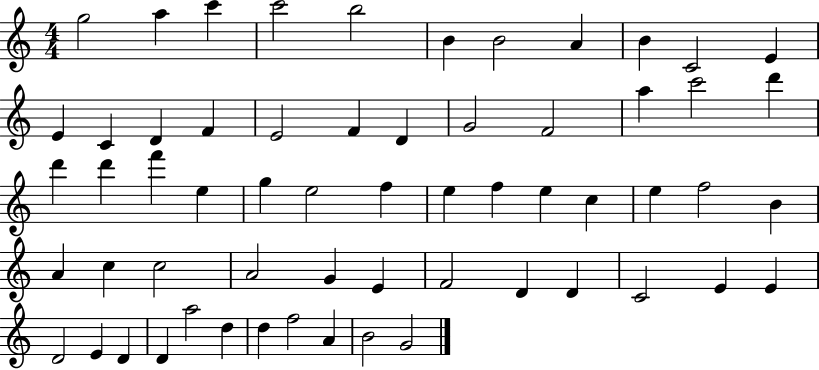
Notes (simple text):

G5/h A5/q C6/q C6/h B5/h B4/q B4/h A4/q B4/q C4/h E4/q E4/q C4/q D4/q F4/q E4/h F4/q D4/q G4/h F4/h A5/q C6/h D6/q D6/q D6/q F6/q E5/q G5/q E5/h F5/q E5/q F5/q E5/q C5/q E5/q F5/h B4/q A4/q C5/q C5/h A4/h G4/q E4/q F4/h D4/q D4/q C4/h E4/q E4/q D4/h E4/q D4/q D4/q A5/h D5/q D5/q F5/h A4/q B4/h G4/h